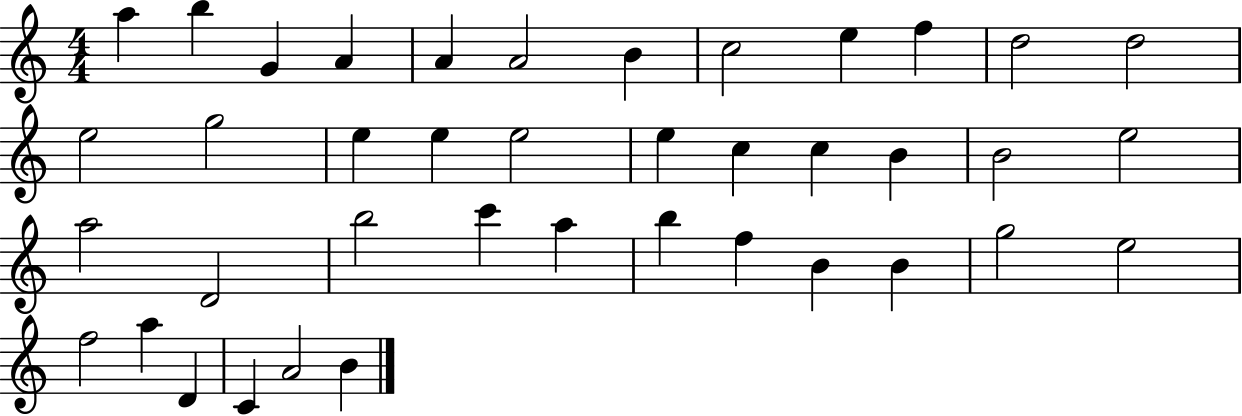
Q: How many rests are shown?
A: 0